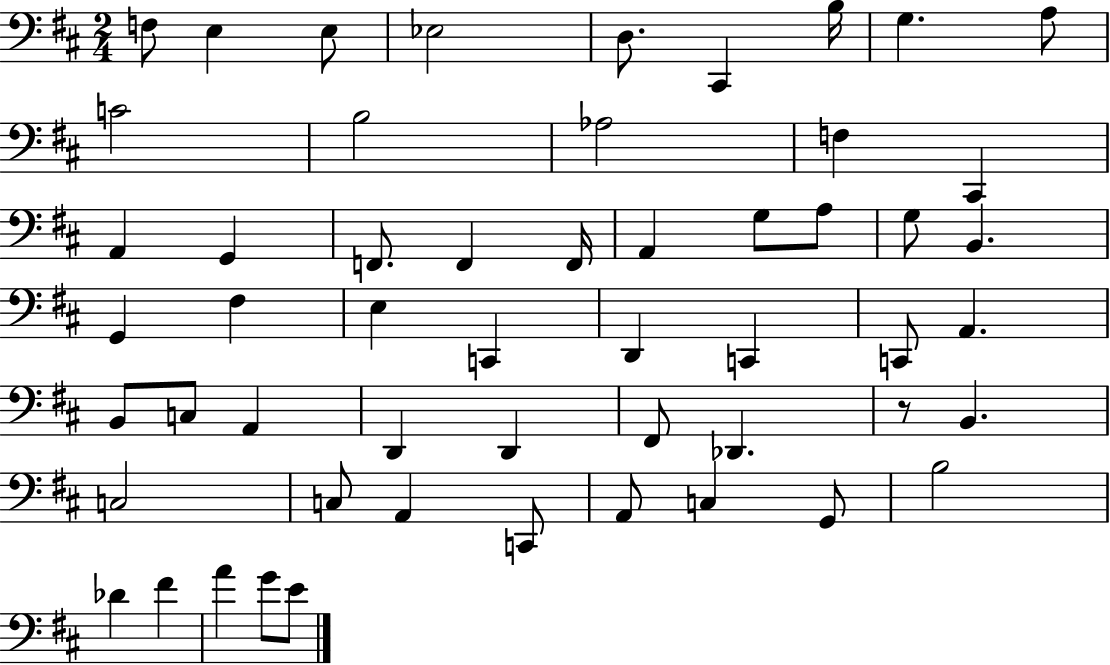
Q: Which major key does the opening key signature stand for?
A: D major